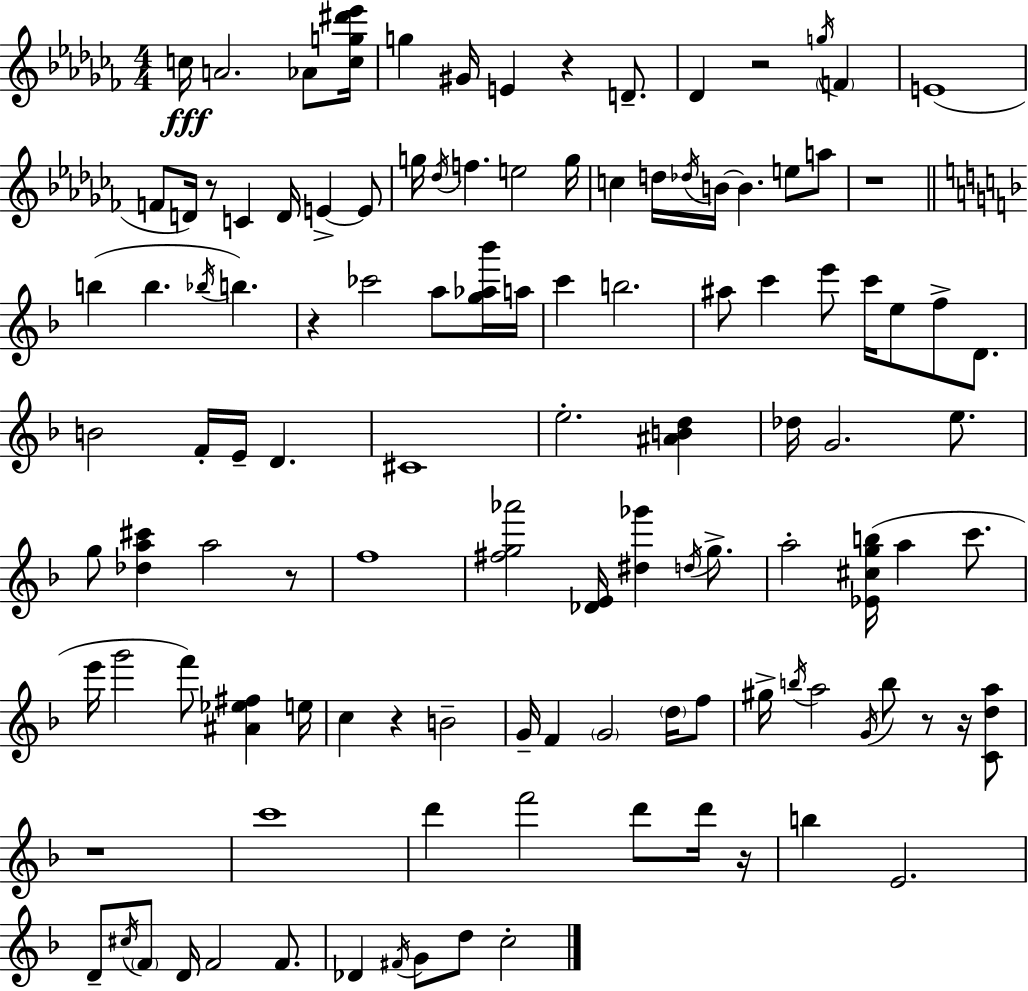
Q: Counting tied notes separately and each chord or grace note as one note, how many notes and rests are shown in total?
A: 117